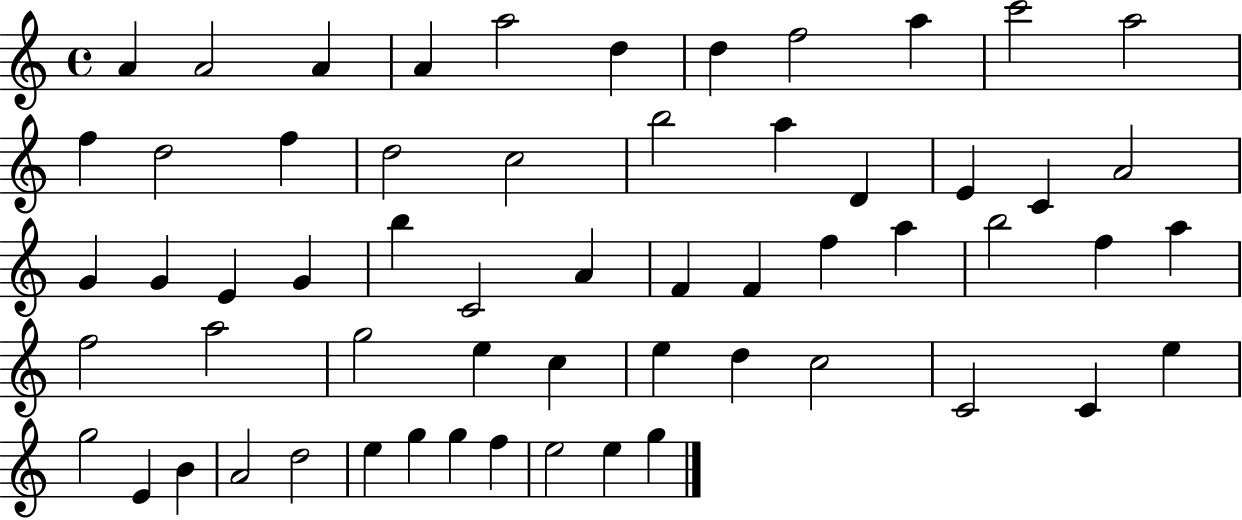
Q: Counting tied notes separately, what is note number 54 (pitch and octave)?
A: G5